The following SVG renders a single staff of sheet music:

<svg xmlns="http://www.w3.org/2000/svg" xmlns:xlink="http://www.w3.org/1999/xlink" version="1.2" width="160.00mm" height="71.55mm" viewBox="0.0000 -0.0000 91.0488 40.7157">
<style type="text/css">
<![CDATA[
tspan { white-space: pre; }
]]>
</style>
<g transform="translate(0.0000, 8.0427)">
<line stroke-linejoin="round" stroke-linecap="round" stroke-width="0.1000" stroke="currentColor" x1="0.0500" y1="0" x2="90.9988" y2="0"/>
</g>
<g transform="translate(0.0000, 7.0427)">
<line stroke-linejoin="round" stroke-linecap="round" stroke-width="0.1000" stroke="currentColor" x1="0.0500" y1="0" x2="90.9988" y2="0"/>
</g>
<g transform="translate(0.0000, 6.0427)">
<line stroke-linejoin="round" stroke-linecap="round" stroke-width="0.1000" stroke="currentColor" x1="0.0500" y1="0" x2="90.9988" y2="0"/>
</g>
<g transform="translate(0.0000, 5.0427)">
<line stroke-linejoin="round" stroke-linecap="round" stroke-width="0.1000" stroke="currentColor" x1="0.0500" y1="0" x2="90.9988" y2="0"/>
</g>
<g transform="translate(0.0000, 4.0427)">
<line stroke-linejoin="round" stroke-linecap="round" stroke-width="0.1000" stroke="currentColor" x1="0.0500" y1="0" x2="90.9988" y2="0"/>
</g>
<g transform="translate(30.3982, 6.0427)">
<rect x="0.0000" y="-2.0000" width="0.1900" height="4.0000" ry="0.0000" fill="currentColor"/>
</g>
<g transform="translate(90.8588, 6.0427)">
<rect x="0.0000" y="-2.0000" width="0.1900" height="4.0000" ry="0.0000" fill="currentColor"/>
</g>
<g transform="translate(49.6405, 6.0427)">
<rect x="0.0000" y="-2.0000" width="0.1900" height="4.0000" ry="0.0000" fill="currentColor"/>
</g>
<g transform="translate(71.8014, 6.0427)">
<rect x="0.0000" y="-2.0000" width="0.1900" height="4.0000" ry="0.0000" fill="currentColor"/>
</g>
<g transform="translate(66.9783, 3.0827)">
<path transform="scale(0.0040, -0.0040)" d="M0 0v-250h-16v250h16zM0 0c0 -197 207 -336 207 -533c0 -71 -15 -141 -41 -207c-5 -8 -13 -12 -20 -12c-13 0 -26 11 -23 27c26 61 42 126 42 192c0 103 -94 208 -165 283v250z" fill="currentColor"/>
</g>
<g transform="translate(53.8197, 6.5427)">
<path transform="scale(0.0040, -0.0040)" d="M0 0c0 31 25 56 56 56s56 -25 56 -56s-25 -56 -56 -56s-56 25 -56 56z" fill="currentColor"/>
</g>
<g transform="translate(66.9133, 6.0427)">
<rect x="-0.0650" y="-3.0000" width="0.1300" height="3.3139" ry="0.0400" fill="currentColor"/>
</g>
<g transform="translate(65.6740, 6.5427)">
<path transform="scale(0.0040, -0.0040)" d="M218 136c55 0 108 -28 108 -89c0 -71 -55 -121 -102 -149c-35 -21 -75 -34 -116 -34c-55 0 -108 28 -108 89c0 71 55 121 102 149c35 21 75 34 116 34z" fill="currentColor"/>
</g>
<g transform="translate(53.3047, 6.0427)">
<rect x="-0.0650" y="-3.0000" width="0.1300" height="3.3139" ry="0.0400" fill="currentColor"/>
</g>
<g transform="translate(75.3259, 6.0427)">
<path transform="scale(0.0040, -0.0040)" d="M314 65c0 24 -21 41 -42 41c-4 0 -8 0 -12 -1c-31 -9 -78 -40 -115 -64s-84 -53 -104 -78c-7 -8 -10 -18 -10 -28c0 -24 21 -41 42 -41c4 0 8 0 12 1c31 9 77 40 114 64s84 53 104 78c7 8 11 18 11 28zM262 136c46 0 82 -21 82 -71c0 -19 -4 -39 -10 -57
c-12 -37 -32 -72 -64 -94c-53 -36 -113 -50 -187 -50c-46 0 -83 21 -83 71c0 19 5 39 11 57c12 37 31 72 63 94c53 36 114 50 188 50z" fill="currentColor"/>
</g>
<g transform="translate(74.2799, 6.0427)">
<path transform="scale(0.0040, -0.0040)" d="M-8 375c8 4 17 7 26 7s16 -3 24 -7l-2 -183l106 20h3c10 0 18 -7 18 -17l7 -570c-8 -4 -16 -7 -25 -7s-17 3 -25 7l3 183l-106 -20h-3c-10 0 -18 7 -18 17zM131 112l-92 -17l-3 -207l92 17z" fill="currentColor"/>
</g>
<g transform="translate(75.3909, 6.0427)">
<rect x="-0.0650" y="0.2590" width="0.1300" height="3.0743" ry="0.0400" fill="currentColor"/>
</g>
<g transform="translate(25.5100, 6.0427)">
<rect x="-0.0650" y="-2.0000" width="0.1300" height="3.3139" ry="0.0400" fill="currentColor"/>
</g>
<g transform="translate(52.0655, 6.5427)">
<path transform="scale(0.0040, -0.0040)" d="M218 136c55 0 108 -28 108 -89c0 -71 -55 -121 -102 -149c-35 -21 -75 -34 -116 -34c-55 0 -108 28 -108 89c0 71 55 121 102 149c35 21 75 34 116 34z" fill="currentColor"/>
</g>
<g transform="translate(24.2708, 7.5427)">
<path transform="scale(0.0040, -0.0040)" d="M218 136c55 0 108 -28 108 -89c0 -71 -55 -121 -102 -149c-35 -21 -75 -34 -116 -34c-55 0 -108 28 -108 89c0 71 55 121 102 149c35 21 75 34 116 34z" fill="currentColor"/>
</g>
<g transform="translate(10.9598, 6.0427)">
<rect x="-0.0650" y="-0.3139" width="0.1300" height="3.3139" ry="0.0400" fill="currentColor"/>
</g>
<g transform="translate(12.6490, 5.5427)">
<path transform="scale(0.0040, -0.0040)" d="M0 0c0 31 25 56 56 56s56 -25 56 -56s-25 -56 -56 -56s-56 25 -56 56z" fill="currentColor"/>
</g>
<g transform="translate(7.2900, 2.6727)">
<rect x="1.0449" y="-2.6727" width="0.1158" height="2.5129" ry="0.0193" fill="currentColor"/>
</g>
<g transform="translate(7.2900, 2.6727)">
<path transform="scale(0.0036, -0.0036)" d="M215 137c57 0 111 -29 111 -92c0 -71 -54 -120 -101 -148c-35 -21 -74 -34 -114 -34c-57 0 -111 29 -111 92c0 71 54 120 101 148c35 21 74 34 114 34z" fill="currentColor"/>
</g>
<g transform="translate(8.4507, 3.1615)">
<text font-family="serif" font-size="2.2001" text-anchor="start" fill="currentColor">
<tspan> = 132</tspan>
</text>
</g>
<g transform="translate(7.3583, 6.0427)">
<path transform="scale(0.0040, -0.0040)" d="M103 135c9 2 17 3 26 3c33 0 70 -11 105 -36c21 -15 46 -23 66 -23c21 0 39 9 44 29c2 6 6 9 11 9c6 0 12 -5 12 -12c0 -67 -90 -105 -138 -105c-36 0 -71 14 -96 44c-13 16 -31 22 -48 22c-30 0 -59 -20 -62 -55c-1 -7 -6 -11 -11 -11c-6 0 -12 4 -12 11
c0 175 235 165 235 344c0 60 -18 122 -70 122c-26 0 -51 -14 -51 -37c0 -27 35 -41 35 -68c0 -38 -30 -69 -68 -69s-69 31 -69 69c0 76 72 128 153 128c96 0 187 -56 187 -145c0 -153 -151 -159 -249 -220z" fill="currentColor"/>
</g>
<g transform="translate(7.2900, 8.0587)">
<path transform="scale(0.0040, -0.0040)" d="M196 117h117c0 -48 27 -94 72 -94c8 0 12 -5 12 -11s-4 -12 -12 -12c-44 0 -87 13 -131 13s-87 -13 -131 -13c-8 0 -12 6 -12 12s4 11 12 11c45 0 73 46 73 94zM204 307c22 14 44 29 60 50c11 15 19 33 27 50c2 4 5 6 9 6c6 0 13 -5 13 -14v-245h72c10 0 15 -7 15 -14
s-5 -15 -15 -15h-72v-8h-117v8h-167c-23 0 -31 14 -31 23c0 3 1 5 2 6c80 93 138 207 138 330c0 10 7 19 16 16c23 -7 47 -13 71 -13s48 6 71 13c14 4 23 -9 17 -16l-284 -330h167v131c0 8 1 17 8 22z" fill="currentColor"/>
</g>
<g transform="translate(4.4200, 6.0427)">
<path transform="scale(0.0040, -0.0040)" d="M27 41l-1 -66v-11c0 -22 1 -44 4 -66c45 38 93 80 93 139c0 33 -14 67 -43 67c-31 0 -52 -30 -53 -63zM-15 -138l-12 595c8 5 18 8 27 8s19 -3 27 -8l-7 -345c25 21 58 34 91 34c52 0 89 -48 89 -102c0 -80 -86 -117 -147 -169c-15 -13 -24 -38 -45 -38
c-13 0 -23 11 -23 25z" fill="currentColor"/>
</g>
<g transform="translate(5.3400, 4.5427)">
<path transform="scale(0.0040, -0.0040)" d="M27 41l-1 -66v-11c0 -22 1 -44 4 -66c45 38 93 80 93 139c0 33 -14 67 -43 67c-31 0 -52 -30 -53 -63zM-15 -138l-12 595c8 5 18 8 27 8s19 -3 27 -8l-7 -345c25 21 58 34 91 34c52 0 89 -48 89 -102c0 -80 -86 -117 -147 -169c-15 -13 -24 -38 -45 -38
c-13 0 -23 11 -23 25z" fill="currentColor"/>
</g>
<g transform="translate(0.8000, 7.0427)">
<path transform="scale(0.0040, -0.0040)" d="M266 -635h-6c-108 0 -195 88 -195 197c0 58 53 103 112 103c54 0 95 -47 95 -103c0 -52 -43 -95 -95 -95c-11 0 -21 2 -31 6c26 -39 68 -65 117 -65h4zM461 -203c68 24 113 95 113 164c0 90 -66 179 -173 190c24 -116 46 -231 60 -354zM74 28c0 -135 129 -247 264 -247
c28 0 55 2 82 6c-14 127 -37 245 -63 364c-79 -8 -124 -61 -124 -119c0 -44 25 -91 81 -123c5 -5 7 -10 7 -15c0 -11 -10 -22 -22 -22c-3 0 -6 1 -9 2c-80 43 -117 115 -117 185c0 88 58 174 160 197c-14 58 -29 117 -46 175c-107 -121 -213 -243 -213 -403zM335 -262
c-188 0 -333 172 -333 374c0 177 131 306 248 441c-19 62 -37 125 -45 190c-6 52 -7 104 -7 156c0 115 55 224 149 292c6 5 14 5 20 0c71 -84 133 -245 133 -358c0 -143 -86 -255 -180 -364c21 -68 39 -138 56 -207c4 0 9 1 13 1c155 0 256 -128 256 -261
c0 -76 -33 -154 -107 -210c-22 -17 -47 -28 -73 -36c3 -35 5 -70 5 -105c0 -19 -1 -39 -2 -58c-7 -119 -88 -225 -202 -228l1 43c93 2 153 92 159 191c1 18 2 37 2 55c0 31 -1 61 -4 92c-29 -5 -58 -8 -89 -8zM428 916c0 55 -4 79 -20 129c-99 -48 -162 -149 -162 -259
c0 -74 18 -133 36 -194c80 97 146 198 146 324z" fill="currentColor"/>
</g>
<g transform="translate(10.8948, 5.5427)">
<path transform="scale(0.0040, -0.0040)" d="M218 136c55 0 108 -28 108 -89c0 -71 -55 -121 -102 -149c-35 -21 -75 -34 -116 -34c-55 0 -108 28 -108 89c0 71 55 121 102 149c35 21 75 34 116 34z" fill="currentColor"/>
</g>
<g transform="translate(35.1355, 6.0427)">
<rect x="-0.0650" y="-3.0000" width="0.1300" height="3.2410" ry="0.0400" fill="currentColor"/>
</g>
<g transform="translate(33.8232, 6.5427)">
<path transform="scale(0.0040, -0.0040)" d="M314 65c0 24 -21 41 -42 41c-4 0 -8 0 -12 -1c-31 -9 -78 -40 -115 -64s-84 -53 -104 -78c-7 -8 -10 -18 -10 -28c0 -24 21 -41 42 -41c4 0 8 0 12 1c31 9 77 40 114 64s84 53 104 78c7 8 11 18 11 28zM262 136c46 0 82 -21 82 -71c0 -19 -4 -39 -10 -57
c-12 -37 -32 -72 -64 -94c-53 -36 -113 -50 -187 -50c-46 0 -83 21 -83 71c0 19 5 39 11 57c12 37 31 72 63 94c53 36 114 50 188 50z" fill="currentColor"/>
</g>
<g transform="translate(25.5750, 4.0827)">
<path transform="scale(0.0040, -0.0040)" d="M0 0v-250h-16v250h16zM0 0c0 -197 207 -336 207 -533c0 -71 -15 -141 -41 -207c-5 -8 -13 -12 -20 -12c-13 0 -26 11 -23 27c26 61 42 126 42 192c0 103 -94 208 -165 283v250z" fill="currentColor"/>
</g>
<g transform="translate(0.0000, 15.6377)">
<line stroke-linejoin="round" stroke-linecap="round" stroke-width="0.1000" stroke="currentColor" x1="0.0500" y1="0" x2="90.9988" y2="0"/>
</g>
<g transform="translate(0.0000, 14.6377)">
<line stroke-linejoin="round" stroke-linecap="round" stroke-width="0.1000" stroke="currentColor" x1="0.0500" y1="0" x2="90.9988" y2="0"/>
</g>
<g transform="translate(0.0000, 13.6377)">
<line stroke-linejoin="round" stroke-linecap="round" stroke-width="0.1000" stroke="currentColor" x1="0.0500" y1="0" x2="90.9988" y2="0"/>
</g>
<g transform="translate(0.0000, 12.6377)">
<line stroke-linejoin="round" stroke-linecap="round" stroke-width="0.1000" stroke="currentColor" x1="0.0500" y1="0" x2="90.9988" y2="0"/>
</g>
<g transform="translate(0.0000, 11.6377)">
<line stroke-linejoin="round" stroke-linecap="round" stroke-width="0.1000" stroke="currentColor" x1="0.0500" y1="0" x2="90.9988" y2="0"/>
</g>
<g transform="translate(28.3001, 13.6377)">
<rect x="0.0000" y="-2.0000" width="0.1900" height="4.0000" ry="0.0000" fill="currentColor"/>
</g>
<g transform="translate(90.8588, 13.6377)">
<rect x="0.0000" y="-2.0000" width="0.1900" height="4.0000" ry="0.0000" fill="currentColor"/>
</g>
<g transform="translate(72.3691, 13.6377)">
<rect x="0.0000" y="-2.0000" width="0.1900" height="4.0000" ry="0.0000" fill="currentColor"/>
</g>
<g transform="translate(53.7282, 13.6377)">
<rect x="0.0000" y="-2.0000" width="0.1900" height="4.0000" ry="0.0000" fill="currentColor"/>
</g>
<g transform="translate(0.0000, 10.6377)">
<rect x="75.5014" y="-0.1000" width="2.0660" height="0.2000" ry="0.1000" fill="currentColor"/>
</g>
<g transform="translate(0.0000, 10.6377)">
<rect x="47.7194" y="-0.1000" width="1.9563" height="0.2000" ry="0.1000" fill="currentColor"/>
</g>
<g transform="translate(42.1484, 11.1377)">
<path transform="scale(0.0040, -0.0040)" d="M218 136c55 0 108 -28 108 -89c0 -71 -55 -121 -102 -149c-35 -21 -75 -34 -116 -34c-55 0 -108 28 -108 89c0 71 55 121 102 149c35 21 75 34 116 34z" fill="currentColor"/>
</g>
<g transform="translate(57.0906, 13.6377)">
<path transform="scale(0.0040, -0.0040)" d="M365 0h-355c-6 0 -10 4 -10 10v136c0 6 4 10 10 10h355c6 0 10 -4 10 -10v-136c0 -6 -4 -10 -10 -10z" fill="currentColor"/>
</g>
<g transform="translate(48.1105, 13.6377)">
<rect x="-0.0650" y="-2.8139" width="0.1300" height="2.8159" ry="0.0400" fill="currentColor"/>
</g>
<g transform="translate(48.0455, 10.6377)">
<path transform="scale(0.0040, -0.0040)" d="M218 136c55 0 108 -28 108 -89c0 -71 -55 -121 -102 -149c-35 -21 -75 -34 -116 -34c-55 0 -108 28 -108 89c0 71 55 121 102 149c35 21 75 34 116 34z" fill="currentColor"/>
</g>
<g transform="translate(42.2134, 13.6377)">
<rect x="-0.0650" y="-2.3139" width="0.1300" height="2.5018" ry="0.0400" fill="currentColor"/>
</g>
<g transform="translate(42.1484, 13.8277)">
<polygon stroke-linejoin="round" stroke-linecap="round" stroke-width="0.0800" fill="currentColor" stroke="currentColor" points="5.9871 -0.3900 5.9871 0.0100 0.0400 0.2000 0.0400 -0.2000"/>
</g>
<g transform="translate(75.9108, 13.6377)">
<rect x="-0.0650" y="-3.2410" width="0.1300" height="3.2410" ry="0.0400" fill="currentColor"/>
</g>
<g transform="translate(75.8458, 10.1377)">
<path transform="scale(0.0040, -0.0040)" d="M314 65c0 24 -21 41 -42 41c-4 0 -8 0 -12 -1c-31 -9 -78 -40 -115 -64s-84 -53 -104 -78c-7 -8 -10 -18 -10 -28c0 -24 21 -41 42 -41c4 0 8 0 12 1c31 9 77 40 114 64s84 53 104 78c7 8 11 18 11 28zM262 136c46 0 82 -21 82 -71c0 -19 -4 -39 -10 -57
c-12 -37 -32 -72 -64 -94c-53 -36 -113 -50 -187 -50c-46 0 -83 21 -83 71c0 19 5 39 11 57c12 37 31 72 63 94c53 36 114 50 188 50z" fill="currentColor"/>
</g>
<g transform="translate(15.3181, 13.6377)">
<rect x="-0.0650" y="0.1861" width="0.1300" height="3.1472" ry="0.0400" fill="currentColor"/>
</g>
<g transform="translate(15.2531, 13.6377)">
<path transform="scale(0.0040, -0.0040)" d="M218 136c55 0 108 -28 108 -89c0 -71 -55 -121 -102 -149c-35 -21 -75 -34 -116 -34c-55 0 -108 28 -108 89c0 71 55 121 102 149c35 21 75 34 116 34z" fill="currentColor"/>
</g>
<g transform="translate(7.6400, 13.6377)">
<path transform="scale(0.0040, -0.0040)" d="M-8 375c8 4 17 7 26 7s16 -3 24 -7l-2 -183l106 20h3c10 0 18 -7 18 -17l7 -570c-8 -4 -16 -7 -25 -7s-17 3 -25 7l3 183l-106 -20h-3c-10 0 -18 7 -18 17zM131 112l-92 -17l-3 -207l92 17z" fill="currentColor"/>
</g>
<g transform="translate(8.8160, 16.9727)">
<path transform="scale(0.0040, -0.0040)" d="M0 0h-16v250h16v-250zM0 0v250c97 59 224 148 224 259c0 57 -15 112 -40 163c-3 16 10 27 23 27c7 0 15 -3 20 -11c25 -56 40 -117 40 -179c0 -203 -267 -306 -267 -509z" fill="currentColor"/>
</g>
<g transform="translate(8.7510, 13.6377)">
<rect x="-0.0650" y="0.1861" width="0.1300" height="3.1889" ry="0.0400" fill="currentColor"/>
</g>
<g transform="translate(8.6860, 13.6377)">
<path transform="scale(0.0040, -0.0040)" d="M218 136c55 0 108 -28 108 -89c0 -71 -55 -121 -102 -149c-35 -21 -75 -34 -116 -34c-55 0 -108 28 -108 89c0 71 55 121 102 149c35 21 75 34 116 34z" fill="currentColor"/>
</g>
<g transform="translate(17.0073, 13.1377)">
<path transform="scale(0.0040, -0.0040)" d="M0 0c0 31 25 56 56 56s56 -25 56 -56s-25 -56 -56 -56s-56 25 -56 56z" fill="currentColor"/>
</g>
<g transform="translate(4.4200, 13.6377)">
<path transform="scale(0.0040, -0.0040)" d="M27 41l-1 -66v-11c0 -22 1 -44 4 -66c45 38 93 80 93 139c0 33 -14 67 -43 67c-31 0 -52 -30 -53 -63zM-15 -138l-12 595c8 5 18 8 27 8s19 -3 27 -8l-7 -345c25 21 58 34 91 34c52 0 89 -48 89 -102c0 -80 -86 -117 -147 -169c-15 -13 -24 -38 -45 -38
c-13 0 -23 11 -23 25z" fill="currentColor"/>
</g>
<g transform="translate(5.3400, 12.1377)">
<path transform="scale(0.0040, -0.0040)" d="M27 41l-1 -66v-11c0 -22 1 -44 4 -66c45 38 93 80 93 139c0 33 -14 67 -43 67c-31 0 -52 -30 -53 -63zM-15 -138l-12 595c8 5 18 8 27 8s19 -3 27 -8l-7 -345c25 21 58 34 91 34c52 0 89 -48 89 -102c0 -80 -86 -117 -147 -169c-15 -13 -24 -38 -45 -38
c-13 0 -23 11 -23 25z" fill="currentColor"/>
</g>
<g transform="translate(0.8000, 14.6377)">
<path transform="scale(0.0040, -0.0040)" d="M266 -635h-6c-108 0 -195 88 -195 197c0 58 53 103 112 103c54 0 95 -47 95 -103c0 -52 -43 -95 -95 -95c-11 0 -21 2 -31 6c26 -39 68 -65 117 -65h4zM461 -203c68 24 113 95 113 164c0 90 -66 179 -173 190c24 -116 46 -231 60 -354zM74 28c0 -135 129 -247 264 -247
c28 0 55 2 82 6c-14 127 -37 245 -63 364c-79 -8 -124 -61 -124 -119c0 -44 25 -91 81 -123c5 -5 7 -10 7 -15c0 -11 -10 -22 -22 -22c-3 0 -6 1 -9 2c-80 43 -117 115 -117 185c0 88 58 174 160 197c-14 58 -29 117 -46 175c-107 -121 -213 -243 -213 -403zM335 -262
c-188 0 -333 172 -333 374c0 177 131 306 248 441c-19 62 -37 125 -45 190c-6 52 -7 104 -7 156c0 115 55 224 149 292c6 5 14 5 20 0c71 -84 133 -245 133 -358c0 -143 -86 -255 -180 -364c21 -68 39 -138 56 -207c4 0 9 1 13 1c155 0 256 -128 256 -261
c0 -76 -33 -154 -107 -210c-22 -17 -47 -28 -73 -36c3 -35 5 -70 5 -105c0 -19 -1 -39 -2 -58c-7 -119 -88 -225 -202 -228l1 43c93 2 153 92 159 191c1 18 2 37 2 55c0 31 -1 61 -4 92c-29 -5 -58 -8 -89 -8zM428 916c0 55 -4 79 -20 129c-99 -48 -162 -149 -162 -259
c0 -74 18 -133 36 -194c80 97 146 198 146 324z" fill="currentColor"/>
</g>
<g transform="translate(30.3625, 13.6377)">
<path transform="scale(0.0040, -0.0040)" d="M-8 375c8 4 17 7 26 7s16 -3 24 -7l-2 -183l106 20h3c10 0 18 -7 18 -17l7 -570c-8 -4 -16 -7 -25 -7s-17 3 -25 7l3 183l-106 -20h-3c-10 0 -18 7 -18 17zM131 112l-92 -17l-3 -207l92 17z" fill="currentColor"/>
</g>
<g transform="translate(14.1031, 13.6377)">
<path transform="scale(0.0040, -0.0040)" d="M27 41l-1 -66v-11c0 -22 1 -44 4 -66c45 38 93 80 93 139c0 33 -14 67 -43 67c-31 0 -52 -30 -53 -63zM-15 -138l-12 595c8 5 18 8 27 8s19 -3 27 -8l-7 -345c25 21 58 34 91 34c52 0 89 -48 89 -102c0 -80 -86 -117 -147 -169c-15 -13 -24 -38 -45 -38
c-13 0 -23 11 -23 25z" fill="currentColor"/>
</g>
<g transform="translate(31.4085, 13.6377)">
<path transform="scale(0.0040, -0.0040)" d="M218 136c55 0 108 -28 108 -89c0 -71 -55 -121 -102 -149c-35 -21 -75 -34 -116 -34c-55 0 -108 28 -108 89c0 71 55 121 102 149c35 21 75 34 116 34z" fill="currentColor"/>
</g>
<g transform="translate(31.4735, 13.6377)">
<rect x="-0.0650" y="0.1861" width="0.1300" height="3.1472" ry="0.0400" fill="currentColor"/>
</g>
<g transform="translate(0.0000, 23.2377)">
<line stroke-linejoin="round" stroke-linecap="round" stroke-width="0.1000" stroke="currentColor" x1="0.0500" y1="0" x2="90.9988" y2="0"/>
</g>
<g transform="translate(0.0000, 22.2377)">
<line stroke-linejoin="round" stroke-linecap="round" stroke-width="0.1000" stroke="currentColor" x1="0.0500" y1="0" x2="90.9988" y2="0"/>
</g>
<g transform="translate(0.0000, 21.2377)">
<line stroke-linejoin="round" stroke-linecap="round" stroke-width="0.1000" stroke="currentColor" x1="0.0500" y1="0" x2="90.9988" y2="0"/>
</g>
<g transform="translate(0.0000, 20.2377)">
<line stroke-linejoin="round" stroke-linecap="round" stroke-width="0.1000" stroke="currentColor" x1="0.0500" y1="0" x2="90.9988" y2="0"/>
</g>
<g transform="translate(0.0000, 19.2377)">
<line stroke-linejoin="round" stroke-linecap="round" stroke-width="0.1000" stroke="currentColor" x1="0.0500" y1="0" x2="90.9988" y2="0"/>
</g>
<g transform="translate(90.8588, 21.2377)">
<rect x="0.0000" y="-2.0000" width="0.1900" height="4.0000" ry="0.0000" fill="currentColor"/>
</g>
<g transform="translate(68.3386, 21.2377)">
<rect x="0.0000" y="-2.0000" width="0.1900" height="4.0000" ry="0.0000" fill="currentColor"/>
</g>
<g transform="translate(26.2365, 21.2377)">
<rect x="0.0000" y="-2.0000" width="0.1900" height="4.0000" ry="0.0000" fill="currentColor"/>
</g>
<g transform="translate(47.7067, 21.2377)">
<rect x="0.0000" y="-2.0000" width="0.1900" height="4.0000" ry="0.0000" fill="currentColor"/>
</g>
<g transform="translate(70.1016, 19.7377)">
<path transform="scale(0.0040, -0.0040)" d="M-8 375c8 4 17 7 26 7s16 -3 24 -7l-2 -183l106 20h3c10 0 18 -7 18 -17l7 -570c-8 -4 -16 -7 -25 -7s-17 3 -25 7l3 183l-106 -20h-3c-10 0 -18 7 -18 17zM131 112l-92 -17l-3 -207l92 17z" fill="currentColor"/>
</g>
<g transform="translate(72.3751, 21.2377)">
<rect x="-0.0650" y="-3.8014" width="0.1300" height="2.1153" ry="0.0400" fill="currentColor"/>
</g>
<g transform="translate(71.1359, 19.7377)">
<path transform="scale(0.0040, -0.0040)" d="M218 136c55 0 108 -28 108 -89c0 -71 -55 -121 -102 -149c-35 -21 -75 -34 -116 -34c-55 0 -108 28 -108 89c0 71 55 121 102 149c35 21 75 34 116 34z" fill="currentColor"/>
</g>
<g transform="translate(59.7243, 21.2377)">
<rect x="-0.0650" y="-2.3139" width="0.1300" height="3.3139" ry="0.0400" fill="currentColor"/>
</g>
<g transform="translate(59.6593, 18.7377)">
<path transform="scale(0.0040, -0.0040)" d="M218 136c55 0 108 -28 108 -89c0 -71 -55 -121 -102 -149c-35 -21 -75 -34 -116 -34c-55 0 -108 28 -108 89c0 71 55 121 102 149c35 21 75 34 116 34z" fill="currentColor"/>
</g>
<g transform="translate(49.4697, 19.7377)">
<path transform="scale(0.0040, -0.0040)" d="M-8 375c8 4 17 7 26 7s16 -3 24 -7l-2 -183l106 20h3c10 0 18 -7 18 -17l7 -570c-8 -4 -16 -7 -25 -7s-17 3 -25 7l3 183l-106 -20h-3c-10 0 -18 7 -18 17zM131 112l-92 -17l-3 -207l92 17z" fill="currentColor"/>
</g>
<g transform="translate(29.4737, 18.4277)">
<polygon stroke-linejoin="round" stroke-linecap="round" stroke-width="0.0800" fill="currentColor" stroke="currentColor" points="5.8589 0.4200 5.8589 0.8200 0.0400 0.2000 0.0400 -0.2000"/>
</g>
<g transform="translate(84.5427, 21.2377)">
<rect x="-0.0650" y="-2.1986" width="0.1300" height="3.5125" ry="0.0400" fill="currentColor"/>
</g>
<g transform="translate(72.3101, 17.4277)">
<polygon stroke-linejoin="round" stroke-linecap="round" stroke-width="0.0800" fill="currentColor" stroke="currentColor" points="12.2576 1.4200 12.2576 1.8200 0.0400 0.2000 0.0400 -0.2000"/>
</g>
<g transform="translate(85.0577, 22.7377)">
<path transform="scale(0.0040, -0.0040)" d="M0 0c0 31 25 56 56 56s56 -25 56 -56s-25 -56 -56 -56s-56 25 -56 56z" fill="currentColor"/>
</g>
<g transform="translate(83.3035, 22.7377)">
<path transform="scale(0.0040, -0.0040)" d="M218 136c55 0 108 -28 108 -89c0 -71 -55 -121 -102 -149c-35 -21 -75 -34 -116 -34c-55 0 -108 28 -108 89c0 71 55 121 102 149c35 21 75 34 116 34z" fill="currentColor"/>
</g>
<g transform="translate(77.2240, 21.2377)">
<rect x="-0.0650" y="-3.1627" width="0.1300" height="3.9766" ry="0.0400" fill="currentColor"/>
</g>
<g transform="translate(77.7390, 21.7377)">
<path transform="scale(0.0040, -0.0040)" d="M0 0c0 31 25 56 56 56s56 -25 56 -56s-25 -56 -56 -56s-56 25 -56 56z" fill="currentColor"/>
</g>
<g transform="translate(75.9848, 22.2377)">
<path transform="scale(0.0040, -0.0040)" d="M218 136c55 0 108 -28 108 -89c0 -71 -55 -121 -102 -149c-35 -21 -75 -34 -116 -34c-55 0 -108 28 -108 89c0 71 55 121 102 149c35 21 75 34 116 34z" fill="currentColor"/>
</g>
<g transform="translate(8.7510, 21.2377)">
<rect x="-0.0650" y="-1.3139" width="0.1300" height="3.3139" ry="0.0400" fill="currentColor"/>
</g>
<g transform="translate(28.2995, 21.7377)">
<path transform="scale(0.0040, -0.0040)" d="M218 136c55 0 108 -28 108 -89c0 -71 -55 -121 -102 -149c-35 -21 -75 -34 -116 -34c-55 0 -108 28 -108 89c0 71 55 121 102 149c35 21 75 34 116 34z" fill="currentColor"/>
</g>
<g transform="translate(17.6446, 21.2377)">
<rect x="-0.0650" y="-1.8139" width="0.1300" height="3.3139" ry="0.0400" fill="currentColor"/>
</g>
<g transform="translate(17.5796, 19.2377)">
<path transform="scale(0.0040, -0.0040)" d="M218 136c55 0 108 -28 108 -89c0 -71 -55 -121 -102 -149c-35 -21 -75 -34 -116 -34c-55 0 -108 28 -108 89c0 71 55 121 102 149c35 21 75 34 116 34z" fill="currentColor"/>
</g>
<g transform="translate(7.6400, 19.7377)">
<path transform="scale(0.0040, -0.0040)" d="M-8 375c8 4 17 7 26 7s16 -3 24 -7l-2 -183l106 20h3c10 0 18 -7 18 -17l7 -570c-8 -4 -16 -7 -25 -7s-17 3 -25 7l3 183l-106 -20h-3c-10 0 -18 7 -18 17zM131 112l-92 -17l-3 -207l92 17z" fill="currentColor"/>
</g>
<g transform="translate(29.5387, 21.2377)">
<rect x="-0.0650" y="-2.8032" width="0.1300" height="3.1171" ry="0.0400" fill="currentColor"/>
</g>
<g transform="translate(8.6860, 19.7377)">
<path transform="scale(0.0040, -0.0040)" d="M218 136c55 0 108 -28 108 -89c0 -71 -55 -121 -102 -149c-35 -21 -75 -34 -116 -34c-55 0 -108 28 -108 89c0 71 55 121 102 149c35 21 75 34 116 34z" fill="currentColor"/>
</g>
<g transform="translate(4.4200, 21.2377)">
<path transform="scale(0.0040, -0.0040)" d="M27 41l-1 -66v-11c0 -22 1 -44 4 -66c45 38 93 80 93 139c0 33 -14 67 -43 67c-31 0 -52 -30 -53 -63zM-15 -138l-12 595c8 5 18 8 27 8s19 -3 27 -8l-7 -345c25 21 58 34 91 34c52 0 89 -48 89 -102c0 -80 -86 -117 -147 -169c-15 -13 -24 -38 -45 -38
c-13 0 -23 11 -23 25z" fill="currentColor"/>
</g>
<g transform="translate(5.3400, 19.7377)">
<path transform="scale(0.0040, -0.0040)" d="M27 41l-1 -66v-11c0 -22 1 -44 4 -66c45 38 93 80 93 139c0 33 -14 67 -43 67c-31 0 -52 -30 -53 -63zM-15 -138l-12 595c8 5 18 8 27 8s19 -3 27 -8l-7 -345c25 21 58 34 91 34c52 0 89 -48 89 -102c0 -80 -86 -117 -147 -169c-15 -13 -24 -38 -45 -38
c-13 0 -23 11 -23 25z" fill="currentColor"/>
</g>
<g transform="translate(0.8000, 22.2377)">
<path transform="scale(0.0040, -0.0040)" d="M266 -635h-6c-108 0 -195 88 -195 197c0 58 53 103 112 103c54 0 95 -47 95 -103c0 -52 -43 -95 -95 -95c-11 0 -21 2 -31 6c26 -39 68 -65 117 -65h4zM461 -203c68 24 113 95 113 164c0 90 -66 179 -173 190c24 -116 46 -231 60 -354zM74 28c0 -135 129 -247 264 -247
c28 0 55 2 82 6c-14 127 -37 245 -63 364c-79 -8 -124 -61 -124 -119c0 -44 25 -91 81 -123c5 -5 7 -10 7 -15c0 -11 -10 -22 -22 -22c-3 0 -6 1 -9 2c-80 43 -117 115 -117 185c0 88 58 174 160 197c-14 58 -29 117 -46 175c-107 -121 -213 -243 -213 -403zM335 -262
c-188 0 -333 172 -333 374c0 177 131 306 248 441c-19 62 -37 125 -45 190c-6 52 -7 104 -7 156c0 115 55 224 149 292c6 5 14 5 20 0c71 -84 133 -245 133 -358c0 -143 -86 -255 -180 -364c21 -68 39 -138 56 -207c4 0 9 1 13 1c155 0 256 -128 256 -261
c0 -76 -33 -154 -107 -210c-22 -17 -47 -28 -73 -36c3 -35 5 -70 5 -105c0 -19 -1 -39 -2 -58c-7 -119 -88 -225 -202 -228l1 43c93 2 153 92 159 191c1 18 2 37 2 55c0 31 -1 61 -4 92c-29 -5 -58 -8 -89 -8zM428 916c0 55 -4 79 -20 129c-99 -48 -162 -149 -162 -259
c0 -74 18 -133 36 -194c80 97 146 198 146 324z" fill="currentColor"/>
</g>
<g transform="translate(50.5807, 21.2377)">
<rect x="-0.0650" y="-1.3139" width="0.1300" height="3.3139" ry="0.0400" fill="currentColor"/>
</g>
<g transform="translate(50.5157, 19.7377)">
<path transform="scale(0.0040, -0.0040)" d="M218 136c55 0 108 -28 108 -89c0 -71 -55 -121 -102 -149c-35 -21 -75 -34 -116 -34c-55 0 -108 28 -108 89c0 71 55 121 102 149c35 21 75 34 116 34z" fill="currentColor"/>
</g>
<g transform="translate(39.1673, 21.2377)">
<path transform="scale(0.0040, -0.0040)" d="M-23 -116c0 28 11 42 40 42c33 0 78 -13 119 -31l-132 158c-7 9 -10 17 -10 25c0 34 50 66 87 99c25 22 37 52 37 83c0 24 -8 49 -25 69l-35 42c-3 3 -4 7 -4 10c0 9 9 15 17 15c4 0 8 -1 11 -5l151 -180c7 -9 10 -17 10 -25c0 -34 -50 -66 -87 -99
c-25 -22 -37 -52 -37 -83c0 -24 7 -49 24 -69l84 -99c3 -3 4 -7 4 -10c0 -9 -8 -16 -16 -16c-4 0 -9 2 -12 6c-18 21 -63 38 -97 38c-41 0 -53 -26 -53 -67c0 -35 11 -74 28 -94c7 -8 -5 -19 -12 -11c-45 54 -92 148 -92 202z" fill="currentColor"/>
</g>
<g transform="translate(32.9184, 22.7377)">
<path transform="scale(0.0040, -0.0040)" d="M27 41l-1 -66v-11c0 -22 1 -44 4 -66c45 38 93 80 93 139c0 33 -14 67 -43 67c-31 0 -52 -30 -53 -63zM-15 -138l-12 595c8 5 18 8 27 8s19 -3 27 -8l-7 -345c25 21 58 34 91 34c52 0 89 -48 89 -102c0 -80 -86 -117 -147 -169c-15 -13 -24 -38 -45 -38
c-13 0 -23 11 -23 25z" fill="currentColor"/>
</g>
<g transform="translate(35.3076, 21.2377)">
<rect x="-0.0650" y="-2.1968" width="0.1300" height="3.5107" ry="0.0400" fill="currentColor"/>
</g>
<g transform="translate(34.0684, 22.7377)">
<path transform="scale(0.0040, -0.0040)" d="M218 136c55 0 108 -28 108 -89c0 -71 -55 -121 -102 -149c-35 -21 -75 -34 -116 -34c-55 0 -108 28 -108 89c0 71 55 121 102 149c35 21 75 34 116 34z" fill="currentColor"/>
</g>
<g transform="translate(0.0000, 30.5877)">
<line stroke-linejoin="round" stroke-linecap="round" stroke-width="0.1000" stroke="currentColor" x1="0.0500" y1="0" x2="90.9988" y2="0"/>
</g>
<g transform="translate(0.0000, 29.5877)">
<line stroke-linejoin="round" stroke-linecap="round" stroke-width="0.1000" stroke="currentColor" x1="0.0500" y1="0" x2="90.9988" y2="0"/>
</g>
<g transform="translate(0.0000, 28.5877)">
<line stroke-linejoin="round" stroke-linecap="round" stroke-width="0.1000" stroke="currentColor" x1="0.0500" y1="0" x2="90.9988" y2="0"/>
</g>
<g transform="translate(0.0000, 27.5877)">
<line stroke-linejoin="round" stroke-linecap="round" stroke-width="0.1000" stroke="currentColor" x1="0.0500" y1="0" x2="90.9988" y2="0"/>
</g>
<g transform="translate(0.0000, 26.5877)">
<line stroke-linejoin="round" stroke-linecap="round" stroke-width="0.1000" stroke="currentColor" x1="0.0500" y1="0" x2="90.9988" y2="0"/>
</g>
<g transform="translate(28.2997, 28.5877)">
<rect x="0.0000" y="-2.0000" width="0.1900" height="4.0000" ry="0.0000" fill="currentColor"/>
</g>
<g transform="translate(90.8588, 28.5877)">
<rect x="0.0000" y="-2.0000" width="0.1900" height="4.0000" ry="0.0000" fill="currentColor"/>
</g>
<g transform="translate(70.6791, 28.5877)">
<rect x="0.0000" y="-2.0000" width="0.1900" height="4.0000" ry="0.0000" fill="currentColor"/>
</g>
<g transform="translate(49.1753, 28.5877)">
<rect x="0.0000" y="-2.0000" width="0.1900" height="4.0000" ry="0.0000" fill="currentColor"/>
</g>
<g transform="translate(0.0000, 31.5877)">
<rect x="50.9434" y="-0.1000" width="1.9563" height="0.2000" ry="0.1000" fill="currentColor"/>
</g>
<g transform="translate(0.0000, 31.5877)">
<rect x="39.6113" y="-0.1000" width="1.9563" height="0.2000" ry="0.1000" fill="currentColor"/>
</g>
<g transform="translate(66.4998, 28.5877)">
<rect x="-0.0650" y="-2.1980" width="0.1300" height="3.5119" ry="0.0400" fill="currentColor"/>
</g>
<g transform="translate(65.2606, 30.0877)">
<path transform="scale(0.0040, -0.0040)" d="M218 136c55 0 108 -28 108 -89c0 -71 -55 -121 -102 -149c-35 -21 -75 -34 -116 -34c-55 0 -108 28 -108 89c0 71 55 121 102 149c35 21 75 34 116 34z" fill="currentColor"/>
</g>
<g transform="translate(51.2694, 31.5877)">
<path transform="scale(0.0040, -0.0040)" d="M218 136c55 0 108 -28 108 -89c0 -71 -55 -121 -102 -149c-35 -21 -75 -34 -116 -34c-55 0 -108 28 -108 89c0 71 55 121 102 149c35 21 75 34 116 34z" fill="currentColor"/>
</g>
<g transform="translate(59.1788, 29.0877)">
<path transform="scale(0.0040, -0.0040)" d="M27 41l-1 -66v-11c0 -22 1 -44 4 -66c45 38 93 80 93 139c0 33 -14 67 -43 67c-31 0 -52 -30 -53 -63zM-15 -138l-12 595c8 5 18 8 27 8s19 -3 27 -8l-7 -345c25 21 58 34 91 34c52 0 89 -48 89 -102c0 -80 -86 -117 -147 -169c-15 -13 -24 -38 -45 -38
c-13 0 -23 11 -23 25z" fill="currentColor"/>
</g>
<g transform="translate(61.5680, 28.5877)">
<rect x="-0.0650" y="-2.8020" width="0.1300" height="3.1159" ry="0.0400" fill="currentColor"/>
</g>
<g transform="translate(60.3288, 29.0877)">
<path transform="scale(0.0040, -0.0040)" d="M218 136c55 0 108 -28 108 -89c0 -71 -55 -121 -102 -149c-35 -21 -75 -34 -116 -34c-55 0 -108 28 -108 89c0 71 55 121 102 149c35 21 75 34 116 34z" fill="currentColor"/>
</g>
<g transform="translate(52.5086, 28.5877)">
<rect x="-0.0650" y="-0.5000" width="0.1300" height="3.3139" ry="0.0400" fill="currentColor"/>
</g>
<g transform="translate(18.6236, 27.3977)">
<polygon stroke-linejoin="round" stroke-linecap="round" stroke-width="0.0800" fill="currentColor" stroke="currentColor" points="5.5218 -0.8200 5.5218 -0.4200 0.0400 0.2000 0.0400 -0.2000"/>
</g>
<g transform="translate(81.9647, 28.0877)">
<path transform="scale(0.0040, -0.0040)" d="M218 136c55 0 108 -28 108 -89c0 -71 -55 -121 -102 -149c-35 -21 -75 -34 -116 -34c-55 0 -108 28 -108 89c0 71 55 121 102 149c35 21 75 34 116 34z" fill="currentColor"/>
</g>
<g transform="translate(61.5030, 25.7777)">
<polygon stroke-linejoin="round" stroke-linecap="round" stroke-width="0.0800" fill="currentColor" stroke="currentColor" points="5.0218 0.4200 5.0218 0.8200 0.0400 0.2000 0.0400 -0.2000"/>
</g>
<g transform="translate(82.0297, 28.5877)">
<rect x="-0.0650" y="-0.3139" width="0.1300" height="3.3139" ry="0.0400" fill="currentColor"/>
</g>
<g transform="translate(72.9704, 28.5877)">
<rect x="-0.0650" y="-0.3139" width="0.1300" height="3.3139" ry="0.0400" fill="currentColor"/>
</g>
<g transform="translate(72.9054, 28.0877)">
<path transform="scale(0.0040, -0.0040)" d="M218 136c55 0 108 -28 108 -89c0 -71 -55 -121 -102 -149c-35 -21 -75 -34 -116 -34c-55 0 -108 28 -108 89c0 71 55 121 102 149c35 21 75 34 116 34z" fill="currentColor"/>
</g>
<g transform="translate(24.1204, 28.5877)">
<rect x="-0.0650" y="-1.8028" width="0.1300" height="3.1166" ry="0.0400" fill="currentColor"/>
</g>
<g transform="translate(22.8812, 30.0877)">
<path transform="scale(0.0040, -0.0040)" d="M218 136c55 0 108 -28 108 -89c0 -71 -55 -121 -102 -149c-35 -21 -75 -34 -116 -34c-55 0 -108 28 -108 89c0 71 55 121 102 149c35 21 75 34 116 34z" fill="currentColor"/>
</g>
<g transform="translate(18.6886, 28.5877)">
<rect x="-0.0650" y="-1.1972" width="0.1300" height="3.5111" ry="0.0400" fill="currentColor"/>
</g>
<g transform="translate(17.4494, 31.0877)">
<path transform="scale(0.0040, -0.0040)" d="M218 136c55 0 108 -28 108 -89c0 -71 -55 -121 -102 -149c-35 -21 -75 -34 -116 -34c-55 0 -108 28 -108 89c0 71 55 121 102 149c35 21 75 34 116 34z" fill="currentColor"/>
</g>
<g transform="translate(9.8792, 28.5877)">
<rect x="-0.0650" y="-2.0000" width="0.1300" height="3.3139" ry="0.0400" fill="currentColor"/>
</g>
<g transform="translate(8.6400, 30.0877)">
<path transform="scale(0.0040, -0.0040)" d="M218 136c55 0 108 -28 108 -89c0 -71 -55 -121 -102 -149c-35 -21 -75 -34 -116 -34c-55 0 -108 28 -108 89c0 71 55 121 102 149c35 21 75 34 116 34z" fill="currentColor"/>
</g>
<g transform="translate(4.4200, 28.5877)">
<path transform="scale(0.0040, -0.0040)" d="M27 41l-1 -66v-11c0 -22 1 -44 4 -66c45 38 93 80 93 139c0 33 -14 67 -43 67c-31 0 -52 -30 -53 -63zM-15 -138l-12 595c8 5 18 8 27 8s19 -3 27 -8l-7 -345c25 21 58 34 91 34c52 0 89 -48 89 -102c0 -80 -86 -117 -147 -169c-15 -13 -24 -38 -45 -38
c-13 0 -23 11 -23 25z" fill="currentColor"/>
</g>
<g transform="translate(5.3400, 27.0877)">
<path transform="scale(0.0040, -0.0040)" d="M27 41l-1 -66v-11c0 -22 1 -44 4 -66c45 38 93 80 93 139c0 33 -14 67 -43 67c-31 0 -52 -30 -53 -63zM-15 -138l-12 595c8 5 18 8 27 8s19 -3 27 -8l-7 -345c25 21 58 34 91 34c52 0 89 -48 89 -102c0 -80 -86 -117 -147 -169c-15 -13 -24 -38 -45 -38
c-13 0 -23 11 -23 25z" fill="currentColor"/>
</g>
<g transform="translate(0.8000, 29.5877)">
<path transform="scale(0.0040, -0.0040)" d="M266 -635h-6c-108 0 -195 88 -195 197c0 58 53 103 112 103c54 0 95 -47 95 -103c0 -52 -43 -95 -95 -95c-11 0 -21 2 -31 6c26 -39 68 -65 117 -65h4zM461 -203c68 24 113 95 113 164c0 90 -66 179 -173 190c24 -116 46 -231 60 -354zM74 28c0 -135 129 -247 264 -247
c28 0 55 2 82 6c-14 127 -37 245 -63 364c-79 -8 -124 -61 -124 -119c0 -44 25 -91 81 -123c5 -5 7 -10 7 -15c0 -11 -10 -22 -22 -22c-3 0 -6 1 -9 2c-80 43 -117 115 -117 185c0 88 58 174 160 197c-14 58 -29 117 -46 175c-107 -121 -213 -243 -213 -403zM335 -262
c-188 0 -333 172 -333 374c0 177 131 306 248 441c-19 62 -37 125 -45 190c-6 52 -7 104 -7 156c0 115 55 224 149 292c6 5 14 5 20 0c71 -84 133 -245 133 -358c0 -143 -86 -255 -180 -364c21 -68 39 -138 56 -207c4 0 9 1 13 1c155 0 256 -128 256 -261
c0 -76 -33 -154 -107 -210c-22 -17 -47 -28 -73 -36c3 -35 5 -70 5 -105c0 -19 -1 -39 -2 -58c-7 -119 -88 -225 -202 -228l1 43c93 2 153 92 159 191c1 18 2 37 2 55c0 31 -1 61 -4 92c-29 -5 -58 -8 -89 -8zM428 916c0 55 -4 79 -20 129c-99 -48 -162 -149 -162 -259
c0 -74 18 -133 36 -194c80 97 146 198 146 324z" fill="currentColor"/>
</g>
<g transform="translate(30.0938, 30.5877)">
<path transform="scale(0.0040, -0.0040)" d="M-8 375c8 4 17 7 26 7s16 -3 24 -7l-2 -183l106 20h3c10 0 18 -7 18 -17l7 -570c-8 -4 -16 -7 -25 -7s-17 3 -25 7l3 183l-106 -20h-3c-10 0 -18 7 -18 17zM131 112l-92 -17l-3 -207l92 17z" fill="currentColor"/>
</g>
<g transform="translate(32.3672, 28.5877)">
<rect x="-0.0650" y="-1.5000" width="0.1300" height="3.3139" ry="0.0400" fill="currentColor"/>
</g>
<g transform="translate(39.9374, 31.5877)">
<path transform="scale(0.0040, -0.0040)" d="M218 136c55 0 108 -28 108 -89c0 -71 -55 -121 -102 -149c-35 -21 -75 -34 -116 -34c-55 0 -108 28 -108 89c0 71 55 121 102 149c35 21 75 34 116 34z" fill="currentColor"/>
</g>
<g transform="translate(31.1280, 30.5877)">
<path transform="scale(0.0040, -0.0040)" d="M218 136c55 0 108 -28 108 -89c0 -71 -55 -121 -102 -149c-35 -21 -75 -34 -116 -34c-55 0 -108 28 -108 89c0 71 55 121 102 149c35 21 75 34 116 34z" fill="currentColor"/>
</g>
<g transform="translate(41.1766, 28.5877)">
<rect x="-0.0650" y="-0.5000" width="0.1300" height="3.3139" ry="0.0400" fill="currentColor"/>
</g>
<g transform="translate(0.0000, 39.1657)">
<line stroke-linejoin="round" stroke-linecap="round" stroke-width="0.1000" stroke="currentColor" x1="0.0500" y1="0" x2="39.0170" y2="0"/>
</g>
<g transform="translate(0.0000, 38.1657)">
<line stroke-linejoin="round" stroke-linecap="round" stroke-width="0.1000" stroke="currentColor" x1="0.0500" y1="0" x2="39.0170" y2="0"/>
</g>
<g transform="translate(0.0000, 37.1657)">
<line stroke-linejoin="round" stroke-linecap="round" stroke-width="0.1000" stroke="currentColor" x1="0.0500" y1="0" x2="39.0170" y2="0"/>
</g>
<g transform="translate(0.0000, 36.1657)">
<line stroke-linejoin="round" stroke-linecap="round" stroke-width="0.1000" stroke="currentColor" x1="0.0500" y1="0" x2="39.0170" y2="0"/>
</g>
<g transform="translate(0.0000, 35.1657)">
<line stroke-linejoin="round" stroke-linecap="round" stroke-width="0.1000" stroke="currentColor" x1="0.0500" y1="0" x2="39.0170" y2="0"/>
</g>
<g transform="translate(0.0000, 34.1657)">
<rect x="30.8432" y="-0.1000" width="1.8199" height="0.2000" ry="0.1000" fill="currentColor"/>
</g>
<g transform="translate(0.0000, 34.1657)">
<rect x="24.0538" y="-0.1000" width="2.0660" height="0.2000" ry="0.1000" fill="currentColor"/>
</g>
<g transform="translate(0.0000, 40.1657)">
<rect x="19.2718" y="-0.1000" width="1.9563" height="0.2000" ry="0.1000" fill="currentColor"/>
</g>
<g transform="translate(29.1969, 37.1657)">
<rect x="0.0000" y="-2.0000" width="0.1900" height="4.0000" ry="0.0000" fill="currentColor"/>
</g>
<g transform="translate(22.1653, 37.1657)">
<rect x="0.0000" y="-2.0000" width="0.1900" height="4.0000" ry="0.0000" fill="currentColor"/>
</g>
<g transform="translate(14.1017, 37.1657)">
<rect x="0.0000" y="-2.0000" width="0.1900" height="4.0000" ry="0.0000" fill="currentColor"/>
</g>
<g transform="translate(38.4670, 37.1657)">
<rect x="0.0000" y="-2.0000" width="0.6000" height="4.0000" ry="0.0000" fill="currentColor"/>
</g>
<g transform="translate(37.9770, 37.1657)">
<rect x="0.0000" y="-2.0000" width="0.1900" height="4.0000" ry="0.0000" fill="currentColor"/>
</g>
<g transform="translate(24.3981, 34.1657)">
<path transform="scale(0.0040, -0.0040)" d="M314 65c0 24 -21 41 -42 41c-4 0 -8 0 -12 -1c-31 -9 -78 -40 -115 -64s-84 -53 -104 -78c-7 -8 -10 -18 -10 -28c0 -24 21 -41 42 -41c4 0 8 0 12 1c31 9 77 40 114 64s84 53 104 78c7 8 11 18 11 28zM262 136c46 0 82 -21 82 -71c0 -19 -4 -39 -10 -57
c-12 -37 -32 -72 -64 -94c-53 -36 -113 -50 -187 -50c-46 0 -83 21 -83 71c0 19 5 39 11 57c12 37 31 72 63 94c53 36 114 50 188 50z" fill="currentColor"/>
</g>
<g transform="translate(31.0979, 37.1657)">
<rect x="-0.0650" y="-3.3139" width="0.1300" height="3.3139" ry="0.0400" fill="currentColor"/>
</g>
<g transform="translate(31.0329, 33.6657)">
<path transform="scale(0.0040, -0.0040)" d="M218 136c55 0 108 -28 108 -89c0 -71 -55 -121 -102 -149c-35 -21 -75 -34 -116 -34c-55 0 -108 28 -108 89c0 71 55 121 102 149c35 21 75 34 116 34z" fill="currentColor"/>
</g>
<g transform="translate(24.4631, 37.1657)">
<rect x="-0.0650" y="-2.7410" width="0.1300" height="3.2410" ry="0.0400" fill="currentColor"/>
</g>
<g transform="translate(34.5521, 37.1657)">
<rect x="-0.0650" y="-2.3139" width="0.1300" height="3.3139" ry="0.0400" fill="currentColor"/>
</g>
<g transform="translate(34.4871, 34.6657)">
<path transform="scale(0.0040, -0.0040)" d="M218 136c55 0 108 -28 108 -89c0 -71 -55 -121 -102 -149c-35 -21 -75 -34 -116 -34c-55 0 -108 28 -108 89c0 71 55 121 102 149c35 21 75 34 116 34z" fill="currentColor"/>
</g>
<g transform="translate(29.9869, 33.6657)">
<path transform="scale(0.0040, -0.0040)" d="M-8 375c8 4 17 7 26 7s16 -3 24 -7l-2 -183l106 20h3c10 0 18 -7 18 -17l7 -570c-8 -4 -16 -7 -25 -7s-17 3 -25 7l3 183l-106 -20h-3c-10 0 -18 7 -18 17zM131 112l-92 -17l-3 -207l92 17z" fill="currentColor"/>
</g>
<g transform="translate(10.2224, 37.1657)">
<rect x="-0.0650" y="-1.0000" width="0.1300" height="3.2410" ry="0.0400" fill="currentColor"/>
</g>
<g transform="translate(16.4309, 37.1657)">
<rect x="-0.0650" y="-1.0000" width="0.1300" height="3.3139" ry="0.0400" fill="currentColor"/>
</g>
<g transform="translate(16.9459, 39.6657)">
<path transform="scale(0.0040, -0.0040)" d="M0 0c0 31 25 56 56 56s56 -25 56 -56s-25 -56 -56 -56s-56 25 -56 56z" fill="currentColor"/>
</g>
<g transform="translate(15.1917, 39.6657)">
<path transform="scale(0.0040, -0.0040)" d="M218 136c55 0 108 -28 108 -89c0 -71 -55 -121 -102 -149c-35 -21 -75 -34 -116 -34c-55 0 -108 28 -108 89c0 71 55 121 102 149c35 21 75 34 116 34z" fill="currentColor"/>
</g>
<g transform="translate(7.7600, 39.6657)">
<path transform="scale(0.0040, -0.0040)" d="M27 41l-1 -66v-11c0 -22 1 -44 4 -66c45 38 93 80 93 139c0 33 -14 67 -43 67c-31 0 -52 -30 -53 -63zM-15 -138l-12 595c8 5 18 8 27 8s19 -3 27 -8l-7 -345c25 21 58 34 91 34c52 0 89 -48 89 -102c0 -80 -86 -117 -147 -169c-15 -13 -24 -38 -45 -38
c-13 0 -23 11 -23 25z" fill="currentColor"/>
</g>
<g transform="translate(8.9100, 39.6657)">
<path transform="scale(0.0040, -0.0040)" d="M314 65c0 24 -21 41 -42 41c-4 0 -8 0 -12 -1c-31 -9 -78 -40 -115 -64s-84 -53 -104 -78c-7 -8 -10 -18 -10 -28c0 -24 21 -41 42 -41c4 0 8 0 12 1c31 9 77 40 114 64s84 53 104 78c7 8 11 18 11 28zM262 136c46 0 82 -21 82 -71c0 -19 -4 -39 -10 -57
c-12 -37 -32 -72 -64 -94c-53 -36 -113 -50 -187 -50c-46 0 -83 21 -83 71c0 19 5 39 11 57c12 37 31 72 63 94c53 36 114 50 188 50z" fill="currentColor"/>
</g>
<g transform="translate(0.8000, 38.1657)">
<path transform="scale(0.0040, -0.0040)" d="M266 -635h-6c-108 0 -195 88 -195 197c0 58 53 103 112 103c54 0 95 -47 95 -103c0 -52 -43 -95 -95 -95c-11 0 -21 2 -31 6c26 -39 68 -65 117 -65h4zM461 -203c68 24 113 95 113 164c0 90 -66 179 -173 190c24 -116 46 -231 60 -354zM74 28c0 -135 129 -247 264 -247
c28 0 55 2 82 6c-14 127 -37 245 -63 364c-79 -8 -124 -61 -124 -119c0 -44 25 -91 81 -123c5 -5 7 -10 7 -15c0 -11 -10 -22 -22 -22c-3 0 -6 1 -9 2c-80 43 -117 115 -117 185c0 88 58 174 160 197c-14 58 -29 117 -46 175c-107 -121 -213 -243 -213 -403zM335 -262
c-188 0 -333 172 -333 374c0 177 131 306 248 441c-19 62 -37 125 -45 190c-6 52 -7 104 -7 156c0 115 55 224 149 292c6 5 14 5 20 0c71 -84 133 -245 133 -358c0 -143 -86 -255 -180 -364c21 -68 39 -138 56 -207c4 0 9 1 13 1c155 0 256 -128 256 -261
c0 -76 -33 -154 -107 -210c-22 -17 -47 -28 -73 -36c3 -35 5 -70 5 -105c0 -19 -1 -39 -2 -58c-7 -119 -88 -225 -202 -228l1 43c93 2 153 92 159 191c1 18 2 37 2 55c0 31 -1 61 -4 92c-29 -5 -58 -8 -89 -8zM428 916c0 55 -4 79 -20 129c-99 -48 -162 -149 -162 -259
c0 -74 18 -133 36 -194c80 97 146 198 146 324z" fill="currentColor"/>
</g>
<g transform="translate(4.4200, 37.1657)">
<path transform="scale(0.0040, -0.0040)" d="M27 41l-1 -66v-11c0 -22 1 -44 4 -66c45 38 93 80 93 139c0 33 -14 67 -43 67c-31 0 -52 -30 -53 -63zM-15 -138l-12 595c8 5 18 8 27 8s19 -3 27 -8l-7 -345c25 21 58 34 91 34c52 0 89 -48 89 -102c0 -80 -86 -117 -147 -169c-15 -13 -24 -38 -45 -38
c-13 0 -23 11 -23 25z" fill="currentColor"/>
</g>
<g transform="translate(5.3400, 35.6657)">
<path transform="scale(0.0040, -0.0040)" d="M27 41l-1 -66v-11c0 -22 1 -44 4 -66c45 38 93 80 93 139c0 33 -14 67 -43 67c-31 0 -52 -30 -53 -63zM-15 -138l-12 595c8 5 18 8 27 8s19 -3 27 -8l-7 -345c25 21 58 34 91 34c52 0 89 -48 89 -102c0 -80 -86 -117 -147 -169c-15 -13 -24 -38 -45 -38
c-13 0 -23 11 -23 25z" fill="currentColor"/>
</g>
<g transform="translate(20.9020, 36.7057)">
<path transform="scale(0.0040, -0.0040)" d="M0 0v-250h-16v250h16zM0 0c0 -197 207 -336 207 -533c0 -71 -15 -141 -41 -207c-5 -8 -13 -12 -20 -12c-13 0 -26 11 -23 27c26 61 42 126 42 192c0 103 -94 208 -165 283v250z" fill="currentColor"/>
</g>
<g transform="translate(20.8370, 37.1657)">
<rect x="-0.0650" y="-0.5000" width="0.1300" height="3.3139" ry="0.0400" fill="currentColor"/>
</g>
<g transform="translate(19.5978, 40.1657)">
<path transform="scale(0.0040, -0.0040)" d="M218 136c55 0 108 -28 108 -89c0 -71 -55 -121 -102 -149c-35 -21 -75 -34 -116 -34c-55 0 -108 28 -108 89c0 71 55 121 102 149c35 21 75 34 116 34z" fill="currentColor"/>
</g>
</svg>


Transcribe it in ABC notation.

X:1
T:
M:2/4
L:1/8
Q:1/4=132
K:Bb
c3 F | A4 | A3 A | =B4 |
=B _B3 | =B2 g a | z4 | b4 |
=e2 f2 | A _F z2 | =e2 g2 | =e G3/2 F3/2 |
F2 D F | =E2 C2 | C2 _A F | c2 c2 |
_D4 | D3 C | a4 | =b2 g2 |]